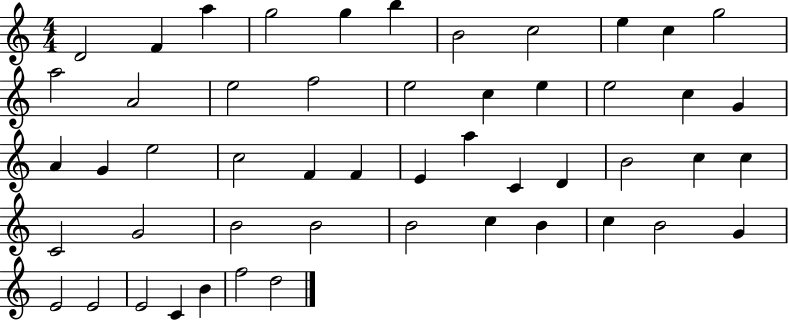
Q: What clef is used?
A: treble